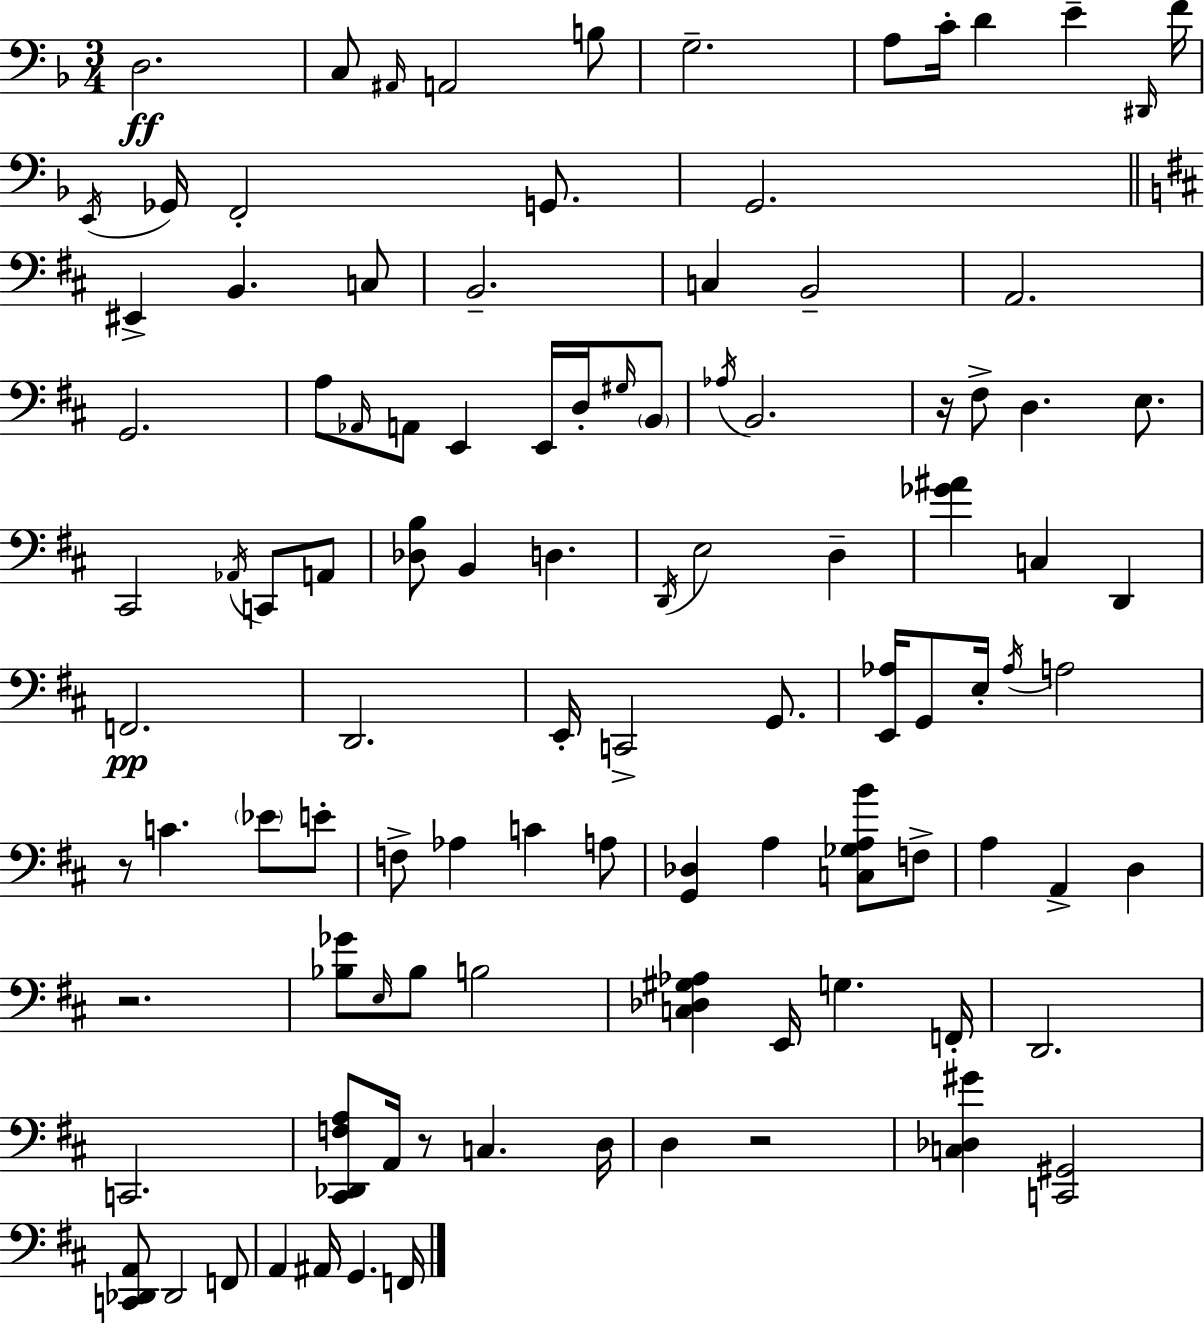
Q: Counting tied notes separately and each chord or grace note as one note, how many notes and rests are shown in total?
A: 104